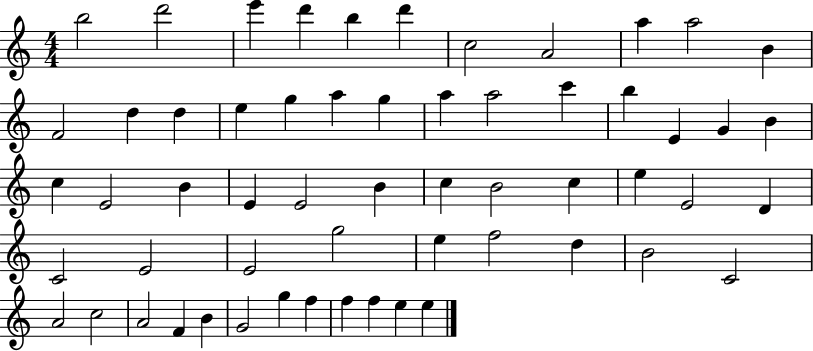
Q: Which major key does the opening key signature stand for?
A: C major